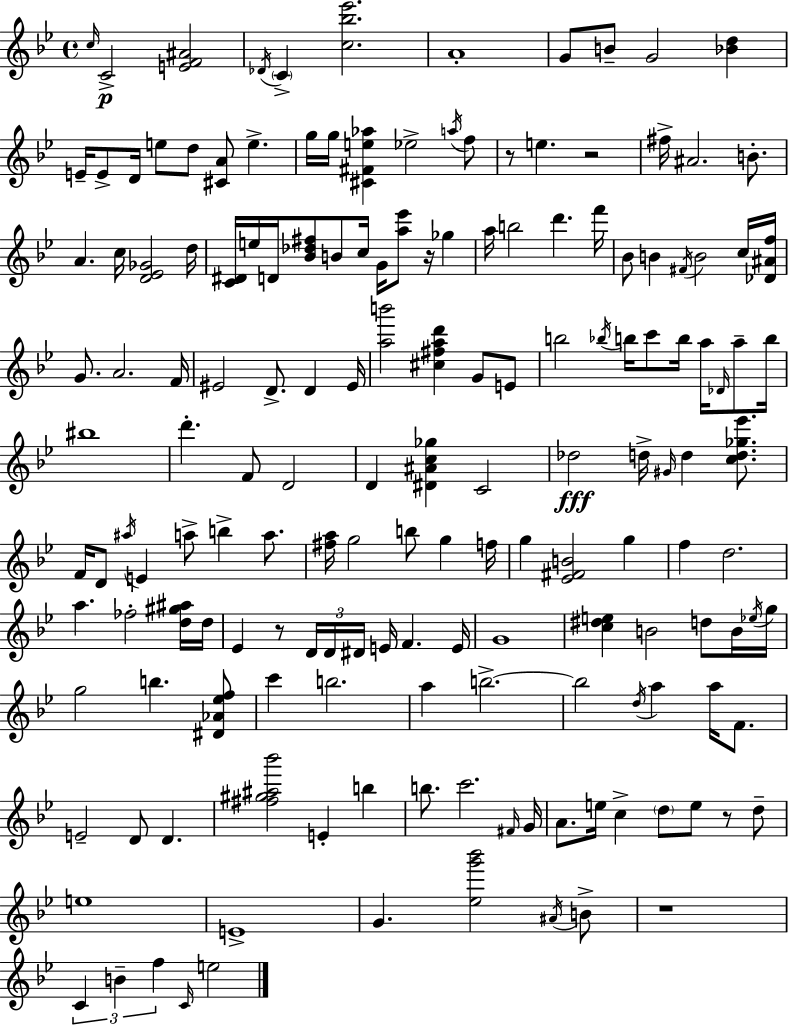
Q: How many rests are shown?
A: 6